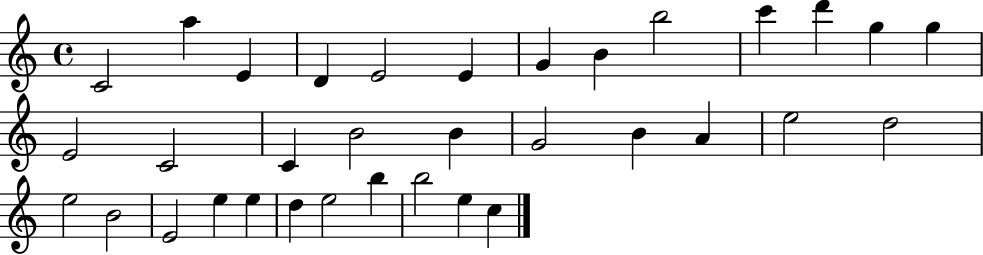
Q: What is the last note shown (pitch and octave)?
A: C5